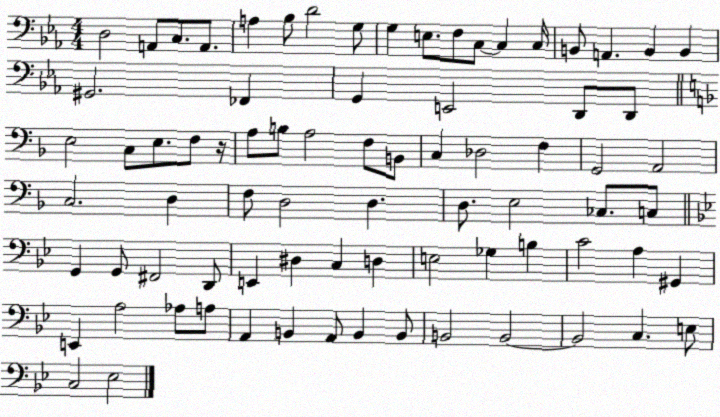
X:1
T:
M:4/4
L:1/8
K:Eb clef=bass
D,4 =A,, C,3/2 =A,,3/2 | =A,2 B, D4 G, | G,2 =E,3/2 F, C,- C,2 C,/2 | =B,, =A,,3 =B,,2 =B,,2 |
^G,,6 _F,,2 | G,,2 =E,,4 D,, D,, ||
K:Dm clef=bass
E,4 C, E,3/2 F, z/2 | A, =B, A,4 F, =B,, | C,2 _D,4 F,2 | G,,4 A,,4 |
C,6 D,2 | F, D,4 D,3 | D,3/2 E,4 _C,3/2 =C, ||
K:Gm clef=bass
G,,2 G,, ^F,,4 D,, | =E,,2 ^D,2 C,2 =D,2 | =E,4 _G,2 =B,2 | C4 A,2 ^G,,2 |
=E,,2 A,4 _A, =A, | A,,2 =B,,2 A,, =B,,2 =B,, | =B,,4 =B,,4- | =B,,4 C,3 =E, |
C,4 E,4 |]